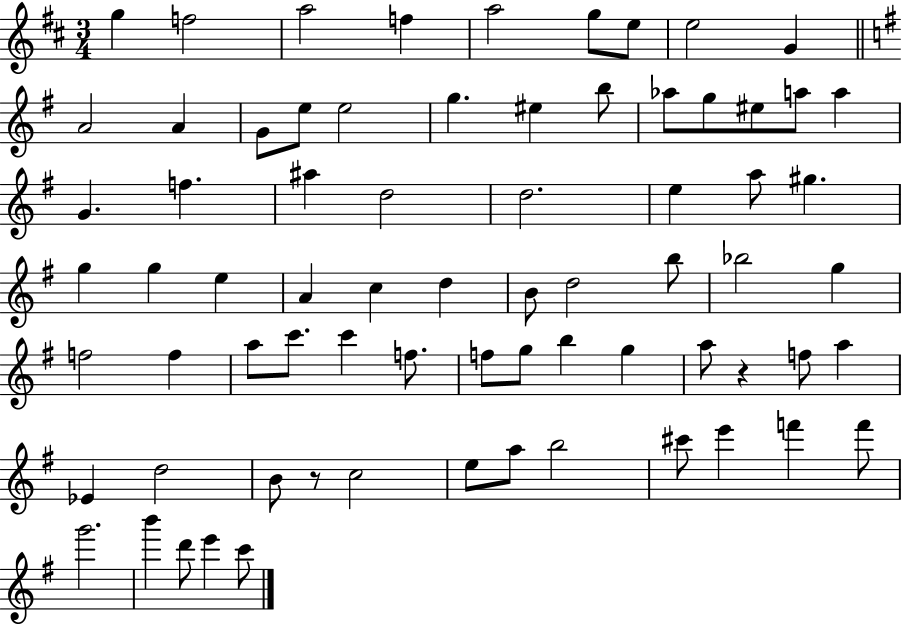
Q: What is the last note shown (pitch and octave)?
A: C6